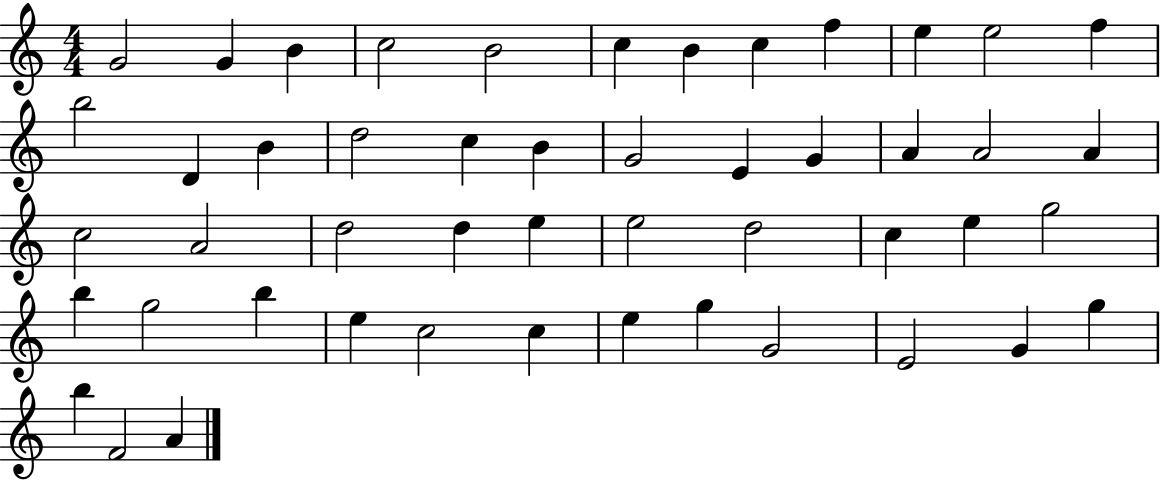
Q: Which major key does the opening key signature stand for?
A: C major